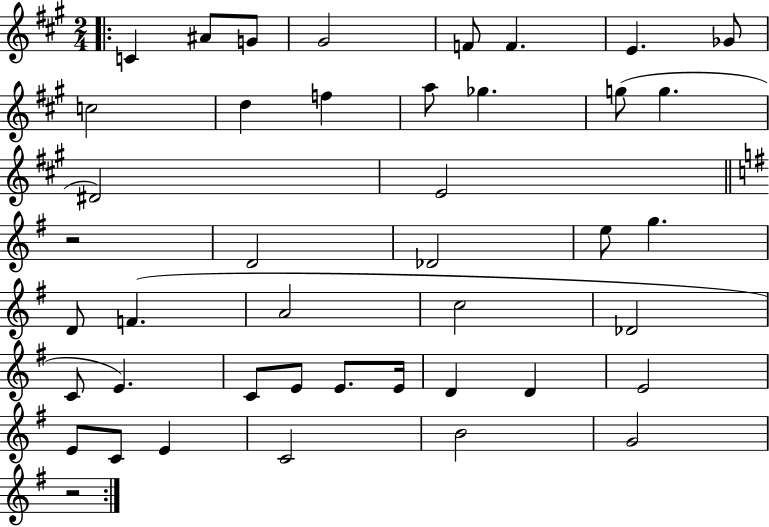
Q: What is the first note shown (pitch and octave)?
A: C4